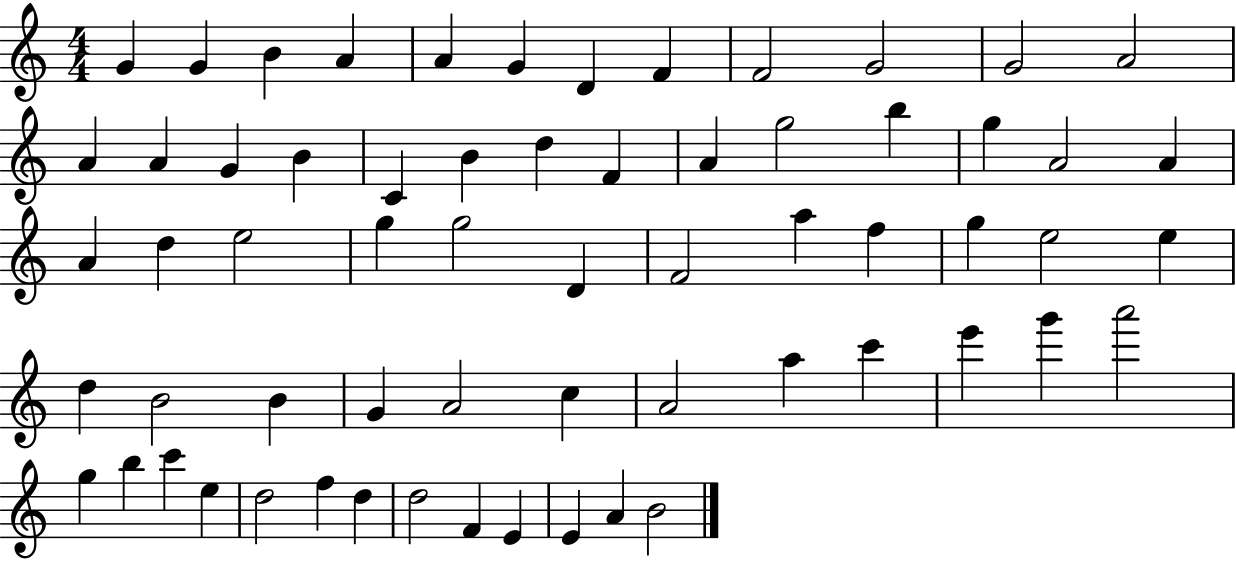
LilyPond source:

{
  \clef treble
  \numericTimeSignature
  \time 4/4
  \key c \major
  g'4 g'4 b'4 a'4 | a'4 g'4 d'4 f'4 | f'2 g'2 | g'2 a'2 | \break a'4 a'4 g'4 b'4 | c'4 b'4 d''4 f'4 | a'4 g''2 b''4 | g''4 a'2 a'4 | \break a'4 d''4 e''2 | g''4 g''2 d'4 | f'2 a''4 f''4 | g''4 e''2 e''4 | \break d''4 b'2 b'4 | g'4 a'2 c''4 | a'2 a''4 c'''4 | e'''4 g'''4 a'''2 | \break g''4 b''4 c'''4 e''4 | d''2 f''4 d''4 | d''2 f'4 e'4 | e'4 a'4 b'2 | \break \bar "|."
}